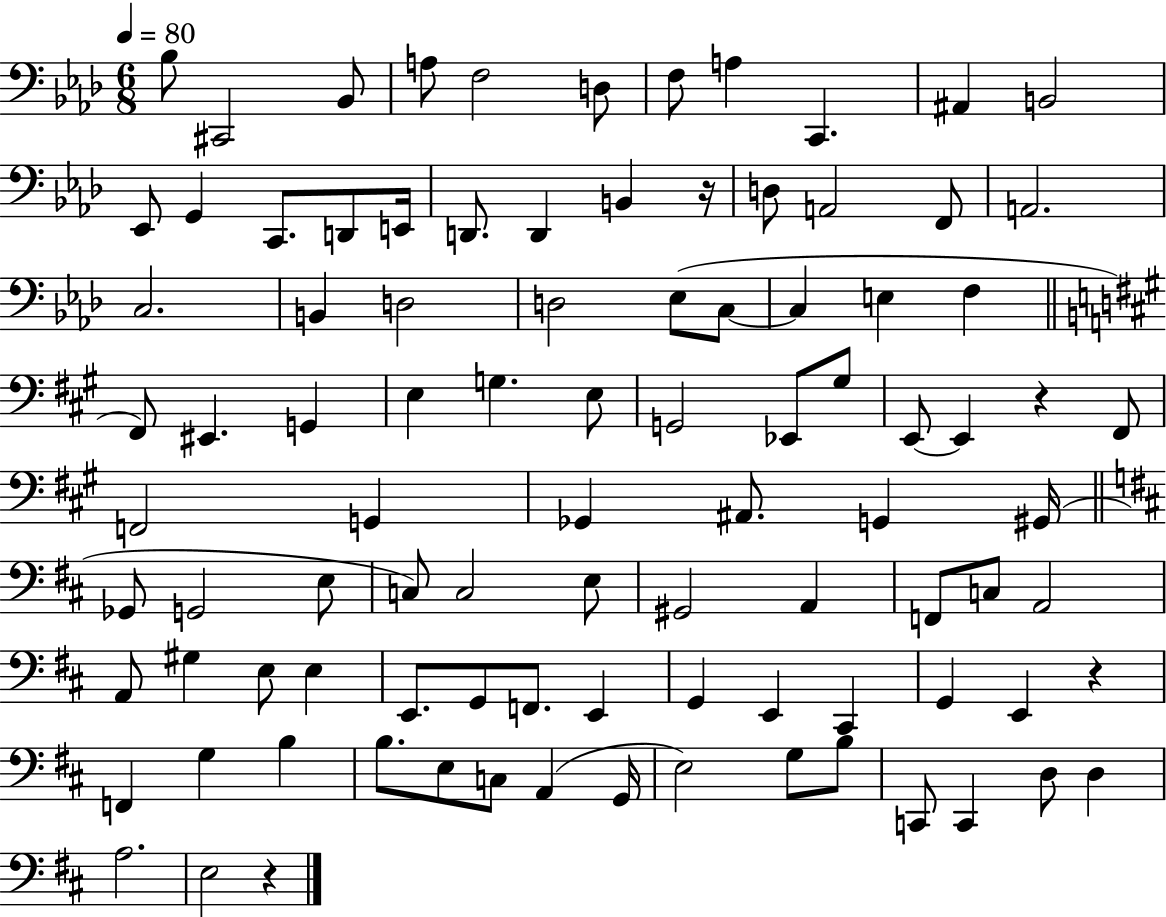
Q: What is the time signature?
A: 6/8